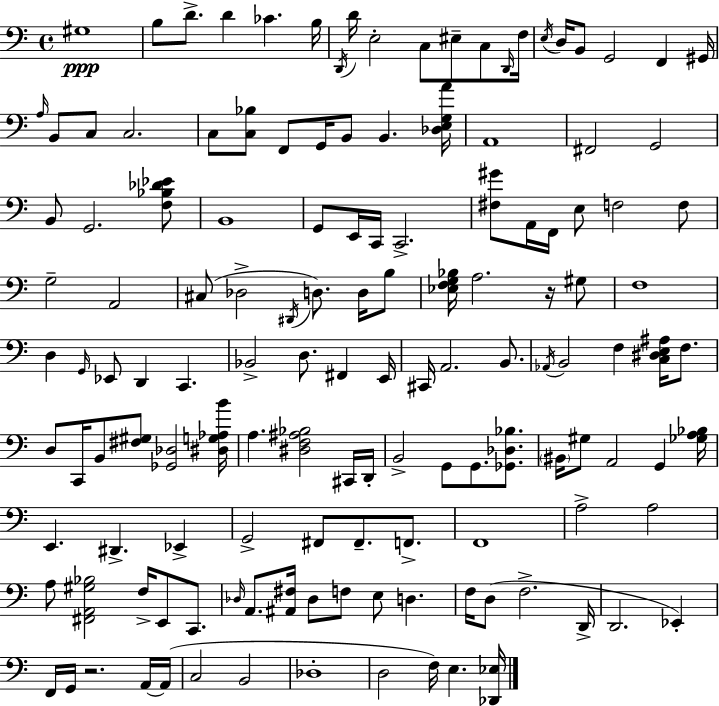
X:1
T:
M:C
L:1/8
K:Am clef=bass
!ppp!^G,8 | B, !accent!D3/2 D2 _C3 B,/2 | {/D,,/2} D/2 .E,4 C, !tenuto!^E, C, {D,,/2} F,/2 | {/E,/2} D,/2 B,, G,,4 F,,2 ^G,,/2 |
{A,/2} B,, C, C,6 | C, [C,_B,] F,, G,,/2 =B,, =B,,3 [_D,E,G,A]/2 | A,,8 | ^F,,4 G,,4 |
B,, G,,6 [F,_B,_D_E] | B,,8 | G,, E,,/2 C,,/2 !accent!C,,6 | [^F,^G] A,,/2 =F,,/2 E, =F,4 =F, |
!tenuto!G,4 A,,4 | (^C, !accent!_D,4 {/^D,,/2} =D,3/2) =D,/2 B, | [_E,F,G,_B,]/2 A,6 z/2 ^G, | F,8 |
D,2 {G,,/2} _E,, D,,2 C,,3 | !accent!_B,,4 D,3/2 ^F,,2 E,,/2 | ^C,,/2 A,,6 B,,3/2 | {/_A,,/2} B,,4 F,2 [C,^D,E,^A,]/2 F,3/2 |
D, C,,/2 B,, [^F,^G,] [_G,,_D,]4 [^D,=G,_A,B]/2 | A,3 [^D,F,^A,_B,]4 ^C,,/2 .=D,,/2 | !accent!B,,4 G,, G,,3/2 [_G,,_D,_B,]3/2 | ^B,,/2 ^G, A,,4 =G,,2 [_G,A,_B,]/2 |
E,,3 !accent!^D,,3 !accent!_E,,2 | !accent!G,,4 ^F,, !tenuto!^F,,3/2 !accent!=F,,3/2 | F,,8 | !accent!A,4 A,4 |
A, [^F,,A,,^G,_B,]4 !accent!=F,/2 E,, C,,3/2 | {_D,/2} A,,3/2 [^A,,^F,]/2 _D, =F, E, =D,3 | F,/2 (D, !accent!F,6 !accent!D,,/2 | D,,6 ._E,,2) |
F,,/2 G,,/2 z6 A,,/2- (A,,/2 | C,4 B,,4 | ._D,8 | D,4 F,/2) E,3 [_D,,_E,]/2 |]